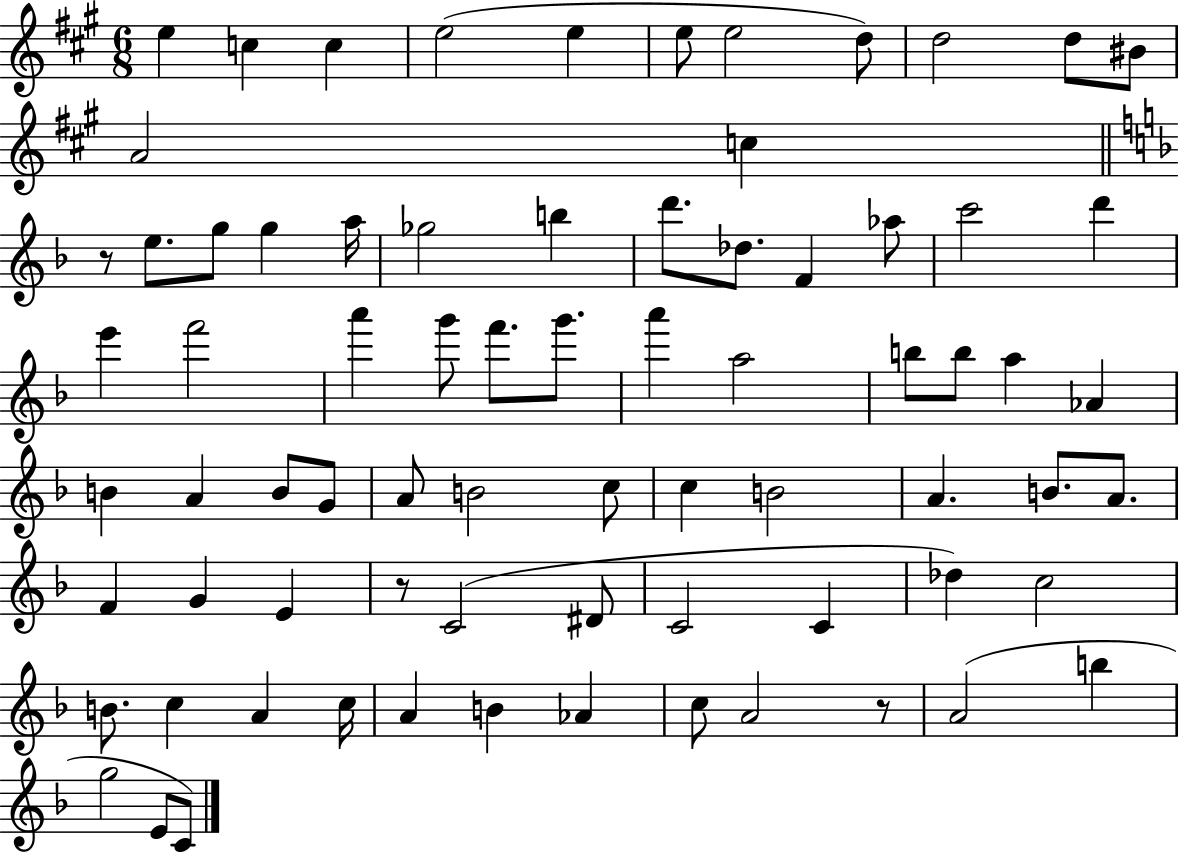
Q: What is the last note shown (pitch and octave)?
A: C4